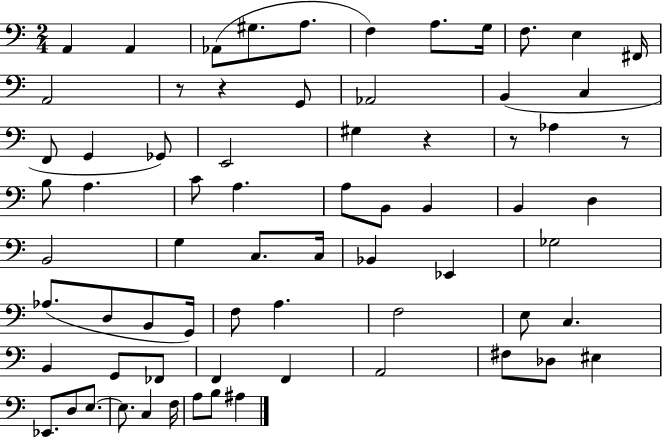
{
  \clef bass
  \numericTimeSignature
  \time 2/4
  \key c \major
  a,4 a,4 | aes,8( gis8. a8. | f4) a8. g16 | f8. e4 fis,16 | \break a,2 | r8 r4 g,8 | aes,2 | b,4( c4 | \break f,8 g,4 ges,8) | e,2 | gis4 r4 | r8 aes4 r8 | \break b8 a4. | c'8 a4. | a8 b,8 b,4 | b,4 d4 | \break b,2 | g4 c8. c16 | bes,4 ees,4 | ges2 | \break aes8.( d8 b,8 g,16) | f8 a4. | f2 | e8 c4. | \break b,4 g,8 fes,8 | f,4 f,4 | a,2 | fis8 des8 eis4 | \break ees,8. d8 e8.~ | e8. c4 f16 | a8 b8 ais4 | \bar "|."
}